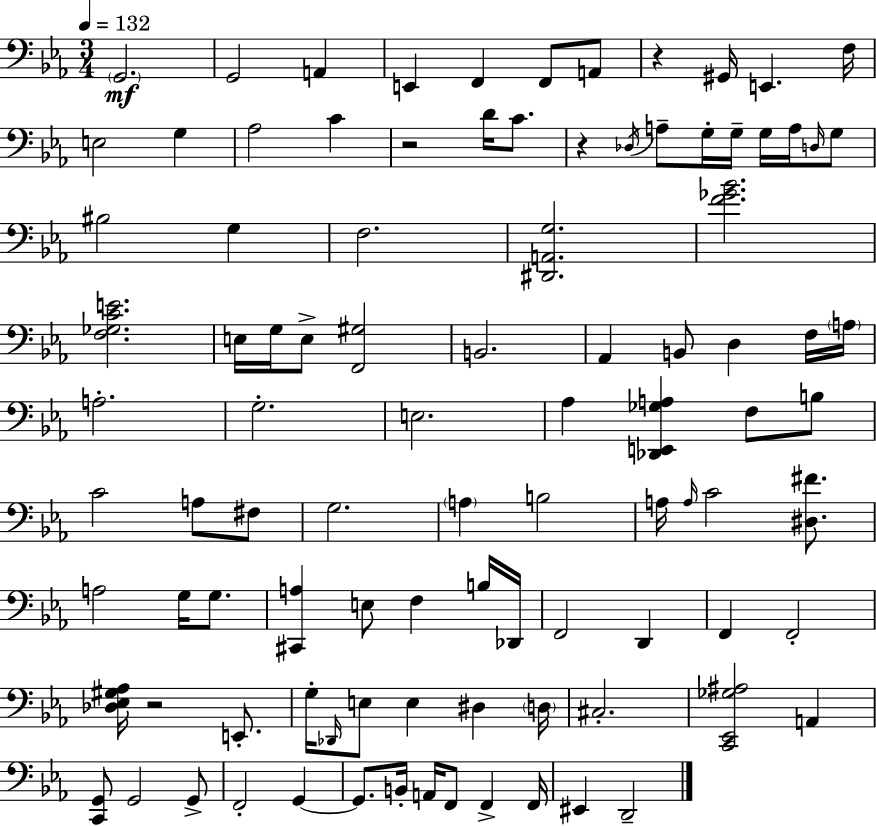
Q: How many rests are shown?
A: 4